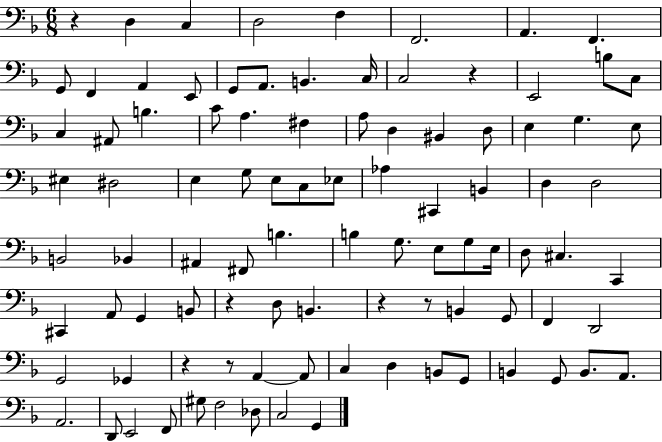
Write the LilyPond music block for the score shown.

{
  \clef bass
  \numericTimeSignature
  \time 6/8
  \key f \major
  r4 d4 c4 | d2 f4 | f,2. | a,4. f,4. | \break g,8 f,4 a,4 e,8 | g,8 a,8. b,4. c16 | c2 r4 | e,2 b8 c8 | \break c4 ais,8 b4. | c'8 a4. fis4 | a8 d4 bis,4 d8 | e4 g4. e8 | \break eis4 dis2 | e4 g8 e8 c8 ees8 | aes4 cis,4 b,4 | d4 d2 | \break b,2 bes,4 | ais,4 fis,8 b4. | b4 g8. e8 g8 e16 | d8 cis4. c,4 | \break cis,4 a,8 g,4 b,8 | r4 d8 b,4. | r4 r8 b,4 g,8 | f,4 d,2 | \break g,2 ges,4 | r4 r8 a,4~ a,8 | c4 d4 b,8 g,8 | b,4 g,8 b,8. a,8. | \break a,2. | d,8 e,2 f,8 | gis8 f2 des8 | c2 g,4 | \break \bar "|."
}